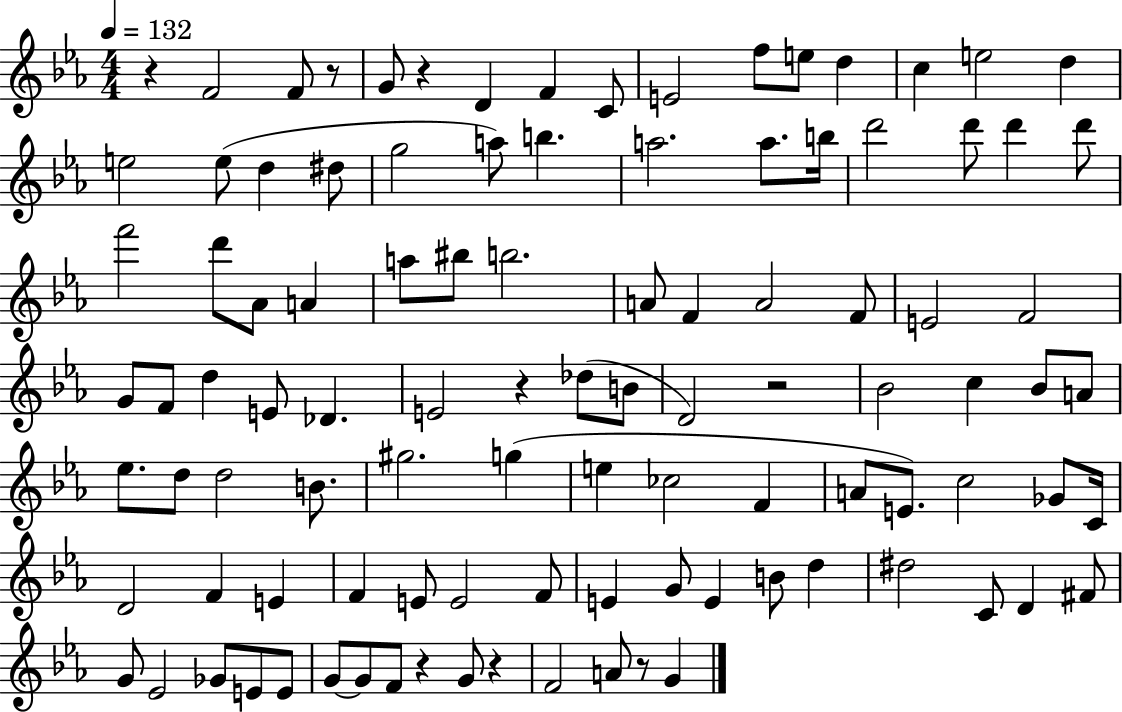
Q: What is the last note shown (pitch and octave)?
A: G4